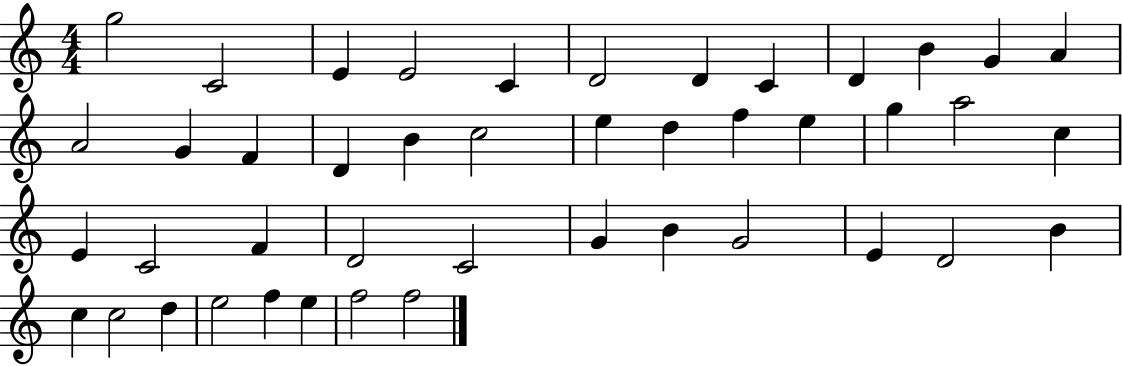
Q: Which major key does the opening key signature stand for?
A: C major